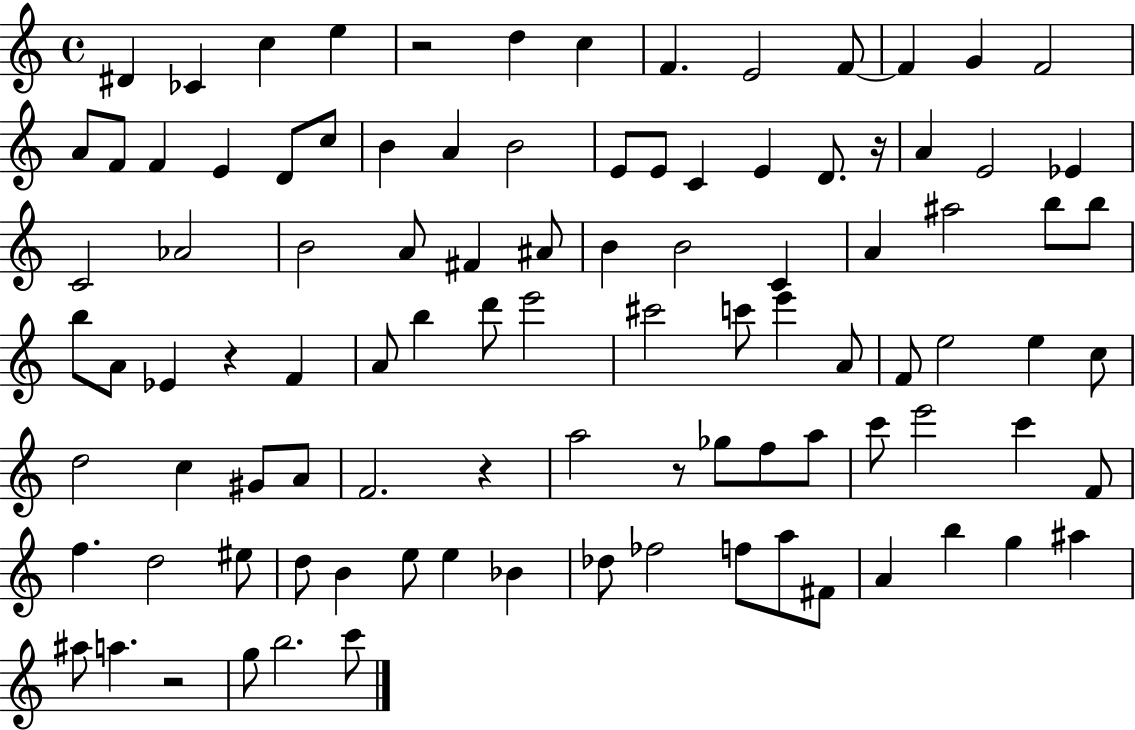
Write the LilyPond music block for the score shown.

{
  \clef treble
  \time 4/4
  \defaultTimeSignature
  \key c \major
  dis'4 ces'4 c''4 e''4 | r2 d''4 c''4 | f'4. e'2 f'8~ | f'4 g'4 f'2 | \break a'8 f'8 f'4 e'4 d'8 c''8 | b'4 a'4 b'2 | e'8 e'8 c'4 e'4 d'8. r16 | a'4 e'2 ees'4 | \break c'2 aes'2 | b'2 a'8 fis'4 ais'8 | b'4 b'2 c'4 | a'4 ais''2 b''8 b''8 | \break b''8 a'8 ees'4 r4 f'4 | a'8 b''4 d'''8 e'''2 | cis'''2 c'''8 e'''4 a'8 | f'8 e''2 e''4 c''8 | \break d''2 c''4 gis'8 a'8 | f'2. r4 | a''2 r8 ges''8 f''8 a''8 | c'''8 e'''2 c'''4 f'8 | \break f''4. d''2 eis''8 | d''8 b'4 e''8 e''4 bes'4 | des''8 fes''2 f''8 a''8 fis'8 | a'4 b''4 g''4 ais''4 | \break ais''8 a''4. r2 | g''8 b''2. c'''8 | \bar "|."
}